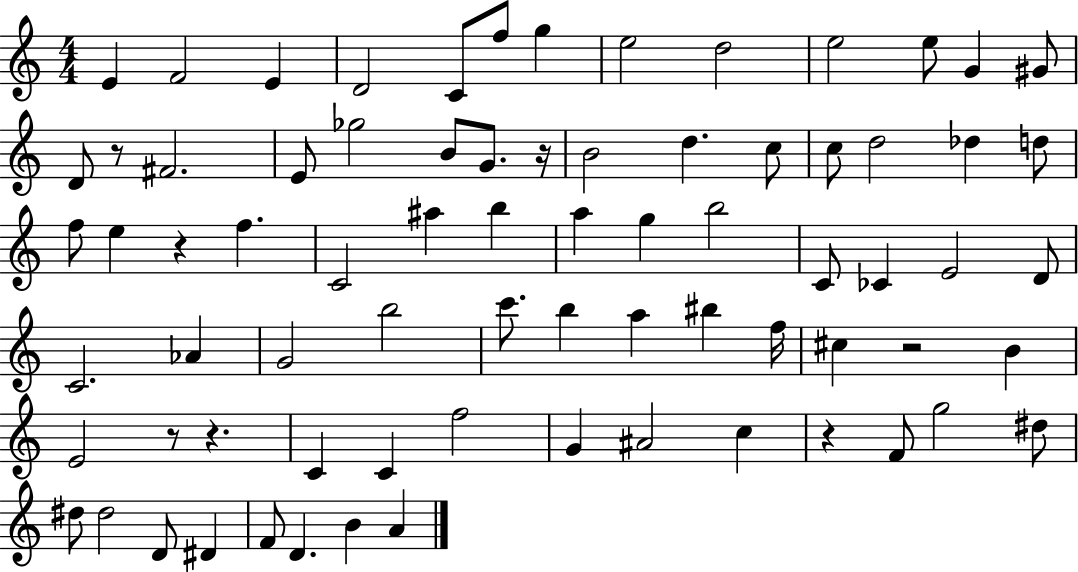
X:1
T:
M:4/4
L:1/8
K:C
E2 F4 E2 | D4 C f g2 | e4 d4 | e4 e G2 ^G |
D z ^F6 | E _g4 B =G3/2 z/2 | B4 d3 c | c d4 _d2 =d |
f e2 z2 f3 | C4 ^a2 b2 | a2 g2 b4 | C _C2 E4 D |
C6 _A2 | G4 b4 | c'3/2 b2 a2 ^b2 f/2 | ^c2 z4 B2 |
E4 z z3 | C2 C2 f4 | G2 ^A4 c2 | z2 F g4 ^d |
^d ^d4 =D ^D2 | F D3 B2 A2 |]